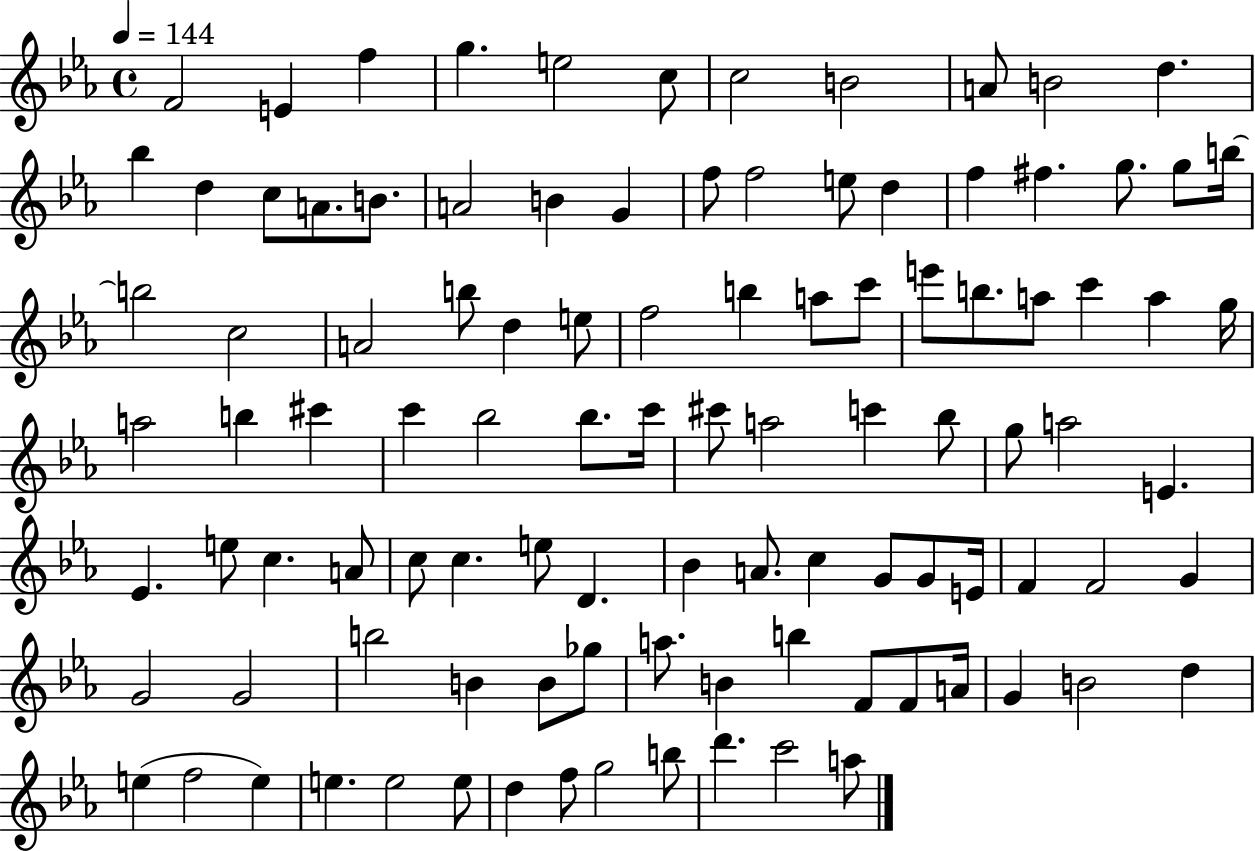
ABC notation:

X:1
T:
M:C
L:1/8
Q:1/4=144
K:Eb
F4 =E2 f2 | g3 =e4 c | c4 =B4 | =A =B4 d3 |
b2 d2 c =A3/2 =B3/2 | =A4 =B2 G2 | f f4 =e d2 | f2 ^f3 g3/2 g =b/2- |
=b4 c4 | =A4 =b d2 =e | f4 =b2 =a c' | =e' =b3/2 =a c'2 =a2 g/2 |
=a4 =b2 ^c'2 | c'2 b4 b3/2 c'/2 | ^c' =a4 =c'2 b | g =a4 =E3 |
E3 =e c3 =A | c c3 =e D3 | B2 =A3/2 c2 G G =E/2 | F2 F4 G2 |
G4 G4 | =b4 =B2 =B _g | =a3/2 =B2 =b2 F F =A/2 | G2 =B4 d2 |
(=e2 f4 =e2) | =e3 =e4 =e | d2 f g4 =b | d'3 c'4 =a |]